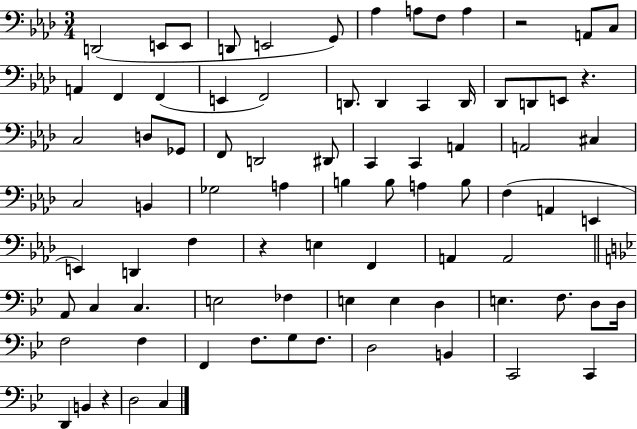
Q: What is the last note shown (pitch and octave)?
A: C3